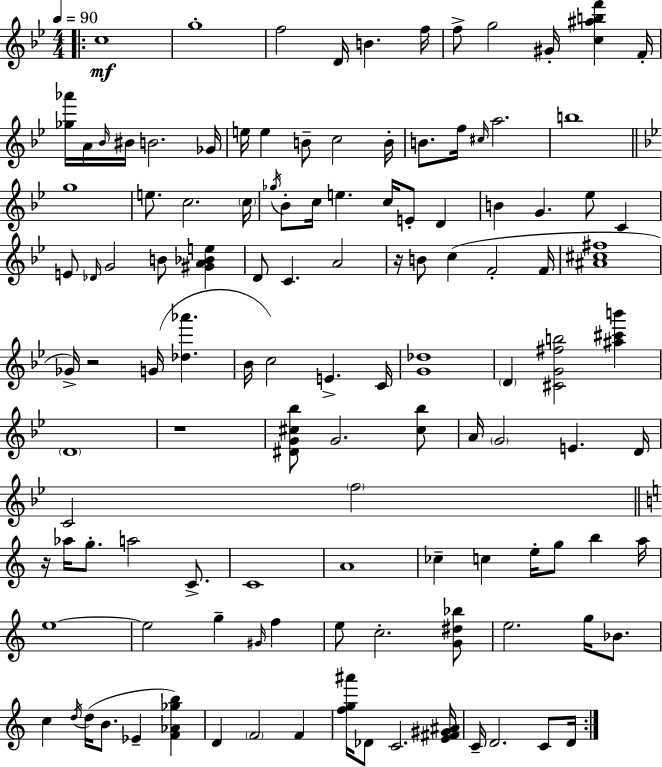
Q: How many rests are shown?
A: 4